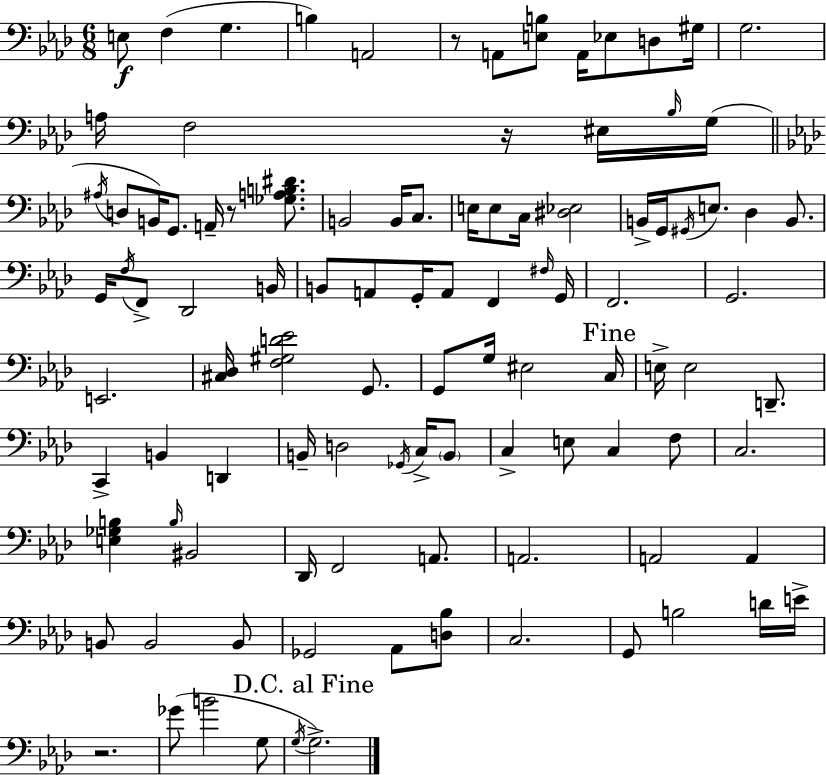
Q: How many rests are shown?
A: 4